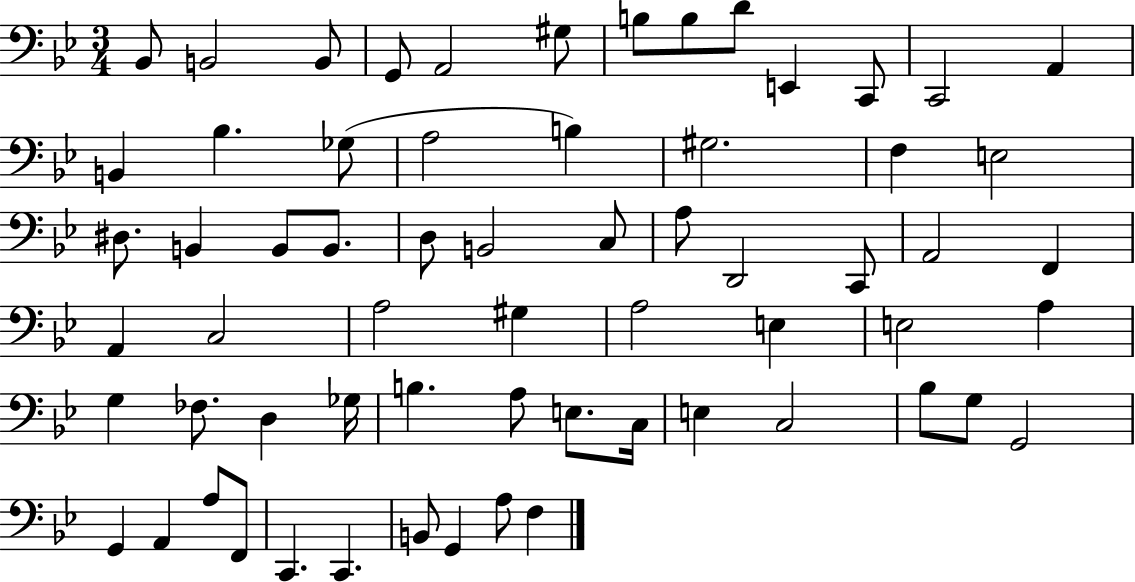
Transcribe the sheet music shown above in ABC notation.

X:1
T:
M:3/4
L:1/8
K:Bb clef=bass
B,, =B,,4 =B,, | G,, A,,4 ^G, | =B, =B, D =E,,2 C,, | C,,4 A,,2 |
=B,,2 _B,3 (_G, | A,4 =B,2) | ^G,6 | F,2 =E,4 |
^D,3/2 =B,,2 =B,, =B,,3/2 | D, =B,,4 C, | A, D,,4 C,, | A,,4 F,,2 |
A,,2 C,4 | A,4 ^G,2 | A,4 =E,2 | =E,4 A,2 |
G,2 _F,3/2 D,2 _G,/2 | =B,3 A, =E,3/2 C,/2 | =E,2 C,4 | B, G, G,,4 |
G,,2 A,,2 A, F,, | C,,3 C,,3 | =B,, G,,2 A, F,2 |]